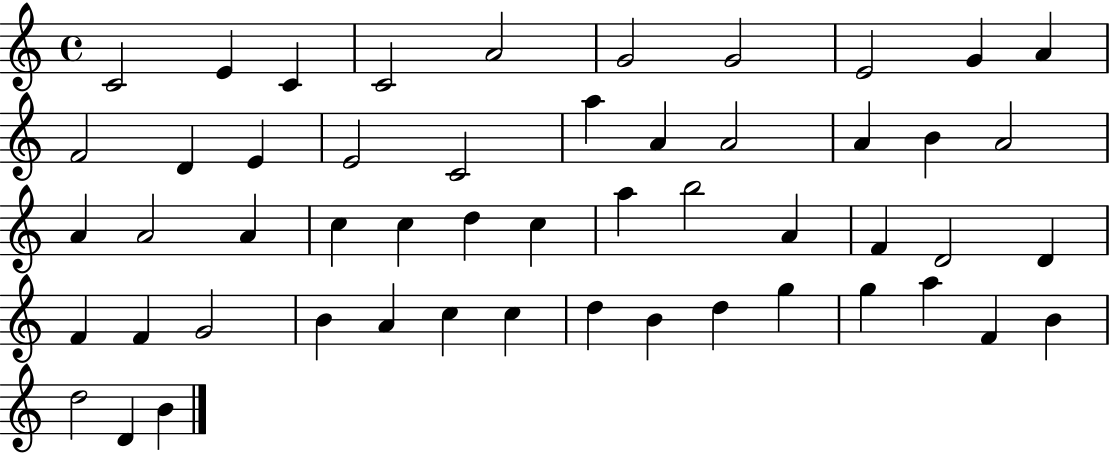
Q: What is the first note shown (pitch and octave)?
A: C4